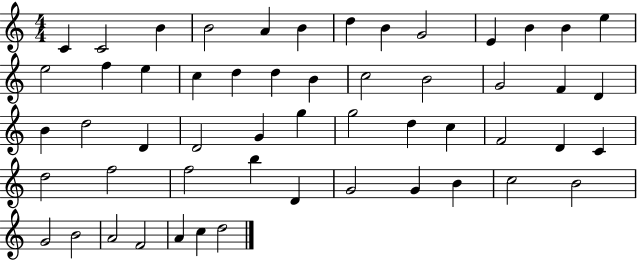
C4/q C4/h B4/q B4/h A4/q B4/q D5/q B4/q G4/h E4/q B4/q B4/q E5/q E5/h F5/q E5/q C5/q D5/q D5/q B4/q C5/h B4/h G4/h F4/q D4/q B4/q D5/h D4/q D4/h G4/q G5/q G5/h D5/q C5/q F4/h D4/q C4/q D5/h F5/h F5/h B5/q D4/q G4/h G4/q B4/q C5/h B4/h G4/h B4/h A4/h F4/h A4/q C5/q D5/h